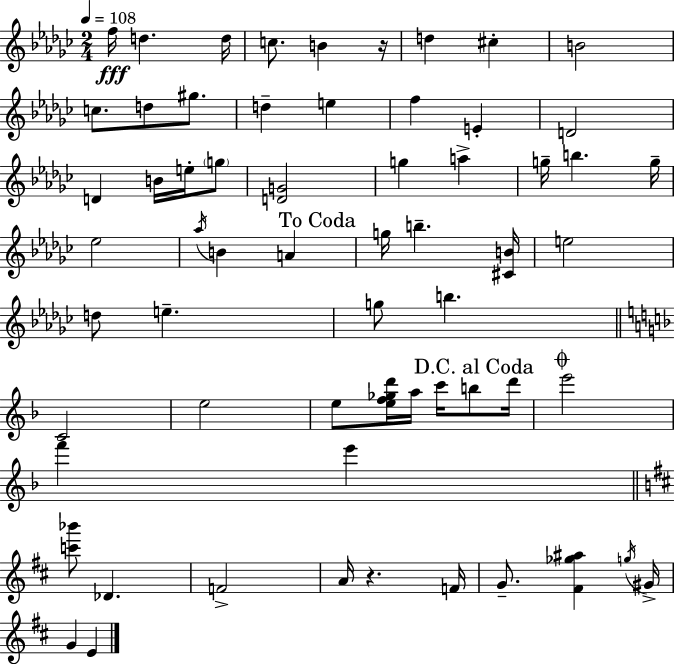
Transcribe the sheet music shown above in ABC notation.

X:1
T:
M:2/4
L:1/8
Q:1/4=108
K:Ebm
!fff!f/2 =d3 =d/2 | =c3/2 =B2 z/2 | =d2 .^c2 | =B4 |
=c3/2 =d ^g3/2 | !tenuto!=d2 =e2 | f2 .=E2 | =D4 |
=D2 =B/2 .=e/2 =g | [=D=G]4 | =g2 !accent!=a2 | !tenuto!=g/2 =b3 !tenuto!=g/2 |
e4 | {/a/2} =B2 =A2 "^To Coda"| =g/2 !tenuto!=b3 [^C=B]/2 | =e4 |
=d !tenuto!=e3 | =g =b3 ||
K:Dm
C4 | e4 | e [ef_gd']/2 a/2 c'/2 =b d'/2 "^D.C. al Coda"| !coda!e'4 |
f'2 e'2 ||
K:D
[=c'_b'] _D3 | !accent!=F4 | A/2 z3 =F/2 | !tenuto!G3/2 [F_g^a]2 {/=g/2} !accent!^G/2 |
G2 E2 |]